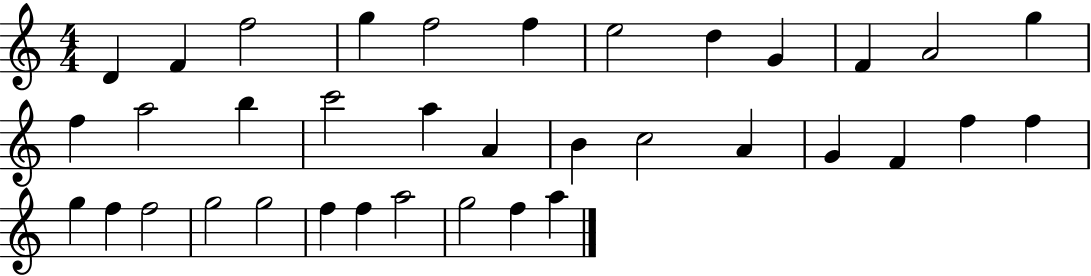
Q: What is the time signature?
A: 4/4